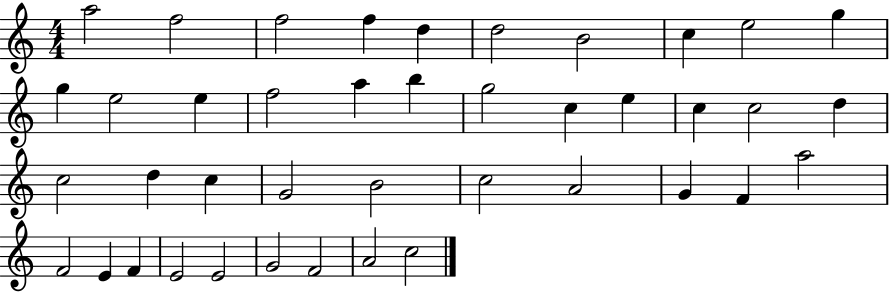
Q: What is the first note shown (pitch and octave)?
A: A5